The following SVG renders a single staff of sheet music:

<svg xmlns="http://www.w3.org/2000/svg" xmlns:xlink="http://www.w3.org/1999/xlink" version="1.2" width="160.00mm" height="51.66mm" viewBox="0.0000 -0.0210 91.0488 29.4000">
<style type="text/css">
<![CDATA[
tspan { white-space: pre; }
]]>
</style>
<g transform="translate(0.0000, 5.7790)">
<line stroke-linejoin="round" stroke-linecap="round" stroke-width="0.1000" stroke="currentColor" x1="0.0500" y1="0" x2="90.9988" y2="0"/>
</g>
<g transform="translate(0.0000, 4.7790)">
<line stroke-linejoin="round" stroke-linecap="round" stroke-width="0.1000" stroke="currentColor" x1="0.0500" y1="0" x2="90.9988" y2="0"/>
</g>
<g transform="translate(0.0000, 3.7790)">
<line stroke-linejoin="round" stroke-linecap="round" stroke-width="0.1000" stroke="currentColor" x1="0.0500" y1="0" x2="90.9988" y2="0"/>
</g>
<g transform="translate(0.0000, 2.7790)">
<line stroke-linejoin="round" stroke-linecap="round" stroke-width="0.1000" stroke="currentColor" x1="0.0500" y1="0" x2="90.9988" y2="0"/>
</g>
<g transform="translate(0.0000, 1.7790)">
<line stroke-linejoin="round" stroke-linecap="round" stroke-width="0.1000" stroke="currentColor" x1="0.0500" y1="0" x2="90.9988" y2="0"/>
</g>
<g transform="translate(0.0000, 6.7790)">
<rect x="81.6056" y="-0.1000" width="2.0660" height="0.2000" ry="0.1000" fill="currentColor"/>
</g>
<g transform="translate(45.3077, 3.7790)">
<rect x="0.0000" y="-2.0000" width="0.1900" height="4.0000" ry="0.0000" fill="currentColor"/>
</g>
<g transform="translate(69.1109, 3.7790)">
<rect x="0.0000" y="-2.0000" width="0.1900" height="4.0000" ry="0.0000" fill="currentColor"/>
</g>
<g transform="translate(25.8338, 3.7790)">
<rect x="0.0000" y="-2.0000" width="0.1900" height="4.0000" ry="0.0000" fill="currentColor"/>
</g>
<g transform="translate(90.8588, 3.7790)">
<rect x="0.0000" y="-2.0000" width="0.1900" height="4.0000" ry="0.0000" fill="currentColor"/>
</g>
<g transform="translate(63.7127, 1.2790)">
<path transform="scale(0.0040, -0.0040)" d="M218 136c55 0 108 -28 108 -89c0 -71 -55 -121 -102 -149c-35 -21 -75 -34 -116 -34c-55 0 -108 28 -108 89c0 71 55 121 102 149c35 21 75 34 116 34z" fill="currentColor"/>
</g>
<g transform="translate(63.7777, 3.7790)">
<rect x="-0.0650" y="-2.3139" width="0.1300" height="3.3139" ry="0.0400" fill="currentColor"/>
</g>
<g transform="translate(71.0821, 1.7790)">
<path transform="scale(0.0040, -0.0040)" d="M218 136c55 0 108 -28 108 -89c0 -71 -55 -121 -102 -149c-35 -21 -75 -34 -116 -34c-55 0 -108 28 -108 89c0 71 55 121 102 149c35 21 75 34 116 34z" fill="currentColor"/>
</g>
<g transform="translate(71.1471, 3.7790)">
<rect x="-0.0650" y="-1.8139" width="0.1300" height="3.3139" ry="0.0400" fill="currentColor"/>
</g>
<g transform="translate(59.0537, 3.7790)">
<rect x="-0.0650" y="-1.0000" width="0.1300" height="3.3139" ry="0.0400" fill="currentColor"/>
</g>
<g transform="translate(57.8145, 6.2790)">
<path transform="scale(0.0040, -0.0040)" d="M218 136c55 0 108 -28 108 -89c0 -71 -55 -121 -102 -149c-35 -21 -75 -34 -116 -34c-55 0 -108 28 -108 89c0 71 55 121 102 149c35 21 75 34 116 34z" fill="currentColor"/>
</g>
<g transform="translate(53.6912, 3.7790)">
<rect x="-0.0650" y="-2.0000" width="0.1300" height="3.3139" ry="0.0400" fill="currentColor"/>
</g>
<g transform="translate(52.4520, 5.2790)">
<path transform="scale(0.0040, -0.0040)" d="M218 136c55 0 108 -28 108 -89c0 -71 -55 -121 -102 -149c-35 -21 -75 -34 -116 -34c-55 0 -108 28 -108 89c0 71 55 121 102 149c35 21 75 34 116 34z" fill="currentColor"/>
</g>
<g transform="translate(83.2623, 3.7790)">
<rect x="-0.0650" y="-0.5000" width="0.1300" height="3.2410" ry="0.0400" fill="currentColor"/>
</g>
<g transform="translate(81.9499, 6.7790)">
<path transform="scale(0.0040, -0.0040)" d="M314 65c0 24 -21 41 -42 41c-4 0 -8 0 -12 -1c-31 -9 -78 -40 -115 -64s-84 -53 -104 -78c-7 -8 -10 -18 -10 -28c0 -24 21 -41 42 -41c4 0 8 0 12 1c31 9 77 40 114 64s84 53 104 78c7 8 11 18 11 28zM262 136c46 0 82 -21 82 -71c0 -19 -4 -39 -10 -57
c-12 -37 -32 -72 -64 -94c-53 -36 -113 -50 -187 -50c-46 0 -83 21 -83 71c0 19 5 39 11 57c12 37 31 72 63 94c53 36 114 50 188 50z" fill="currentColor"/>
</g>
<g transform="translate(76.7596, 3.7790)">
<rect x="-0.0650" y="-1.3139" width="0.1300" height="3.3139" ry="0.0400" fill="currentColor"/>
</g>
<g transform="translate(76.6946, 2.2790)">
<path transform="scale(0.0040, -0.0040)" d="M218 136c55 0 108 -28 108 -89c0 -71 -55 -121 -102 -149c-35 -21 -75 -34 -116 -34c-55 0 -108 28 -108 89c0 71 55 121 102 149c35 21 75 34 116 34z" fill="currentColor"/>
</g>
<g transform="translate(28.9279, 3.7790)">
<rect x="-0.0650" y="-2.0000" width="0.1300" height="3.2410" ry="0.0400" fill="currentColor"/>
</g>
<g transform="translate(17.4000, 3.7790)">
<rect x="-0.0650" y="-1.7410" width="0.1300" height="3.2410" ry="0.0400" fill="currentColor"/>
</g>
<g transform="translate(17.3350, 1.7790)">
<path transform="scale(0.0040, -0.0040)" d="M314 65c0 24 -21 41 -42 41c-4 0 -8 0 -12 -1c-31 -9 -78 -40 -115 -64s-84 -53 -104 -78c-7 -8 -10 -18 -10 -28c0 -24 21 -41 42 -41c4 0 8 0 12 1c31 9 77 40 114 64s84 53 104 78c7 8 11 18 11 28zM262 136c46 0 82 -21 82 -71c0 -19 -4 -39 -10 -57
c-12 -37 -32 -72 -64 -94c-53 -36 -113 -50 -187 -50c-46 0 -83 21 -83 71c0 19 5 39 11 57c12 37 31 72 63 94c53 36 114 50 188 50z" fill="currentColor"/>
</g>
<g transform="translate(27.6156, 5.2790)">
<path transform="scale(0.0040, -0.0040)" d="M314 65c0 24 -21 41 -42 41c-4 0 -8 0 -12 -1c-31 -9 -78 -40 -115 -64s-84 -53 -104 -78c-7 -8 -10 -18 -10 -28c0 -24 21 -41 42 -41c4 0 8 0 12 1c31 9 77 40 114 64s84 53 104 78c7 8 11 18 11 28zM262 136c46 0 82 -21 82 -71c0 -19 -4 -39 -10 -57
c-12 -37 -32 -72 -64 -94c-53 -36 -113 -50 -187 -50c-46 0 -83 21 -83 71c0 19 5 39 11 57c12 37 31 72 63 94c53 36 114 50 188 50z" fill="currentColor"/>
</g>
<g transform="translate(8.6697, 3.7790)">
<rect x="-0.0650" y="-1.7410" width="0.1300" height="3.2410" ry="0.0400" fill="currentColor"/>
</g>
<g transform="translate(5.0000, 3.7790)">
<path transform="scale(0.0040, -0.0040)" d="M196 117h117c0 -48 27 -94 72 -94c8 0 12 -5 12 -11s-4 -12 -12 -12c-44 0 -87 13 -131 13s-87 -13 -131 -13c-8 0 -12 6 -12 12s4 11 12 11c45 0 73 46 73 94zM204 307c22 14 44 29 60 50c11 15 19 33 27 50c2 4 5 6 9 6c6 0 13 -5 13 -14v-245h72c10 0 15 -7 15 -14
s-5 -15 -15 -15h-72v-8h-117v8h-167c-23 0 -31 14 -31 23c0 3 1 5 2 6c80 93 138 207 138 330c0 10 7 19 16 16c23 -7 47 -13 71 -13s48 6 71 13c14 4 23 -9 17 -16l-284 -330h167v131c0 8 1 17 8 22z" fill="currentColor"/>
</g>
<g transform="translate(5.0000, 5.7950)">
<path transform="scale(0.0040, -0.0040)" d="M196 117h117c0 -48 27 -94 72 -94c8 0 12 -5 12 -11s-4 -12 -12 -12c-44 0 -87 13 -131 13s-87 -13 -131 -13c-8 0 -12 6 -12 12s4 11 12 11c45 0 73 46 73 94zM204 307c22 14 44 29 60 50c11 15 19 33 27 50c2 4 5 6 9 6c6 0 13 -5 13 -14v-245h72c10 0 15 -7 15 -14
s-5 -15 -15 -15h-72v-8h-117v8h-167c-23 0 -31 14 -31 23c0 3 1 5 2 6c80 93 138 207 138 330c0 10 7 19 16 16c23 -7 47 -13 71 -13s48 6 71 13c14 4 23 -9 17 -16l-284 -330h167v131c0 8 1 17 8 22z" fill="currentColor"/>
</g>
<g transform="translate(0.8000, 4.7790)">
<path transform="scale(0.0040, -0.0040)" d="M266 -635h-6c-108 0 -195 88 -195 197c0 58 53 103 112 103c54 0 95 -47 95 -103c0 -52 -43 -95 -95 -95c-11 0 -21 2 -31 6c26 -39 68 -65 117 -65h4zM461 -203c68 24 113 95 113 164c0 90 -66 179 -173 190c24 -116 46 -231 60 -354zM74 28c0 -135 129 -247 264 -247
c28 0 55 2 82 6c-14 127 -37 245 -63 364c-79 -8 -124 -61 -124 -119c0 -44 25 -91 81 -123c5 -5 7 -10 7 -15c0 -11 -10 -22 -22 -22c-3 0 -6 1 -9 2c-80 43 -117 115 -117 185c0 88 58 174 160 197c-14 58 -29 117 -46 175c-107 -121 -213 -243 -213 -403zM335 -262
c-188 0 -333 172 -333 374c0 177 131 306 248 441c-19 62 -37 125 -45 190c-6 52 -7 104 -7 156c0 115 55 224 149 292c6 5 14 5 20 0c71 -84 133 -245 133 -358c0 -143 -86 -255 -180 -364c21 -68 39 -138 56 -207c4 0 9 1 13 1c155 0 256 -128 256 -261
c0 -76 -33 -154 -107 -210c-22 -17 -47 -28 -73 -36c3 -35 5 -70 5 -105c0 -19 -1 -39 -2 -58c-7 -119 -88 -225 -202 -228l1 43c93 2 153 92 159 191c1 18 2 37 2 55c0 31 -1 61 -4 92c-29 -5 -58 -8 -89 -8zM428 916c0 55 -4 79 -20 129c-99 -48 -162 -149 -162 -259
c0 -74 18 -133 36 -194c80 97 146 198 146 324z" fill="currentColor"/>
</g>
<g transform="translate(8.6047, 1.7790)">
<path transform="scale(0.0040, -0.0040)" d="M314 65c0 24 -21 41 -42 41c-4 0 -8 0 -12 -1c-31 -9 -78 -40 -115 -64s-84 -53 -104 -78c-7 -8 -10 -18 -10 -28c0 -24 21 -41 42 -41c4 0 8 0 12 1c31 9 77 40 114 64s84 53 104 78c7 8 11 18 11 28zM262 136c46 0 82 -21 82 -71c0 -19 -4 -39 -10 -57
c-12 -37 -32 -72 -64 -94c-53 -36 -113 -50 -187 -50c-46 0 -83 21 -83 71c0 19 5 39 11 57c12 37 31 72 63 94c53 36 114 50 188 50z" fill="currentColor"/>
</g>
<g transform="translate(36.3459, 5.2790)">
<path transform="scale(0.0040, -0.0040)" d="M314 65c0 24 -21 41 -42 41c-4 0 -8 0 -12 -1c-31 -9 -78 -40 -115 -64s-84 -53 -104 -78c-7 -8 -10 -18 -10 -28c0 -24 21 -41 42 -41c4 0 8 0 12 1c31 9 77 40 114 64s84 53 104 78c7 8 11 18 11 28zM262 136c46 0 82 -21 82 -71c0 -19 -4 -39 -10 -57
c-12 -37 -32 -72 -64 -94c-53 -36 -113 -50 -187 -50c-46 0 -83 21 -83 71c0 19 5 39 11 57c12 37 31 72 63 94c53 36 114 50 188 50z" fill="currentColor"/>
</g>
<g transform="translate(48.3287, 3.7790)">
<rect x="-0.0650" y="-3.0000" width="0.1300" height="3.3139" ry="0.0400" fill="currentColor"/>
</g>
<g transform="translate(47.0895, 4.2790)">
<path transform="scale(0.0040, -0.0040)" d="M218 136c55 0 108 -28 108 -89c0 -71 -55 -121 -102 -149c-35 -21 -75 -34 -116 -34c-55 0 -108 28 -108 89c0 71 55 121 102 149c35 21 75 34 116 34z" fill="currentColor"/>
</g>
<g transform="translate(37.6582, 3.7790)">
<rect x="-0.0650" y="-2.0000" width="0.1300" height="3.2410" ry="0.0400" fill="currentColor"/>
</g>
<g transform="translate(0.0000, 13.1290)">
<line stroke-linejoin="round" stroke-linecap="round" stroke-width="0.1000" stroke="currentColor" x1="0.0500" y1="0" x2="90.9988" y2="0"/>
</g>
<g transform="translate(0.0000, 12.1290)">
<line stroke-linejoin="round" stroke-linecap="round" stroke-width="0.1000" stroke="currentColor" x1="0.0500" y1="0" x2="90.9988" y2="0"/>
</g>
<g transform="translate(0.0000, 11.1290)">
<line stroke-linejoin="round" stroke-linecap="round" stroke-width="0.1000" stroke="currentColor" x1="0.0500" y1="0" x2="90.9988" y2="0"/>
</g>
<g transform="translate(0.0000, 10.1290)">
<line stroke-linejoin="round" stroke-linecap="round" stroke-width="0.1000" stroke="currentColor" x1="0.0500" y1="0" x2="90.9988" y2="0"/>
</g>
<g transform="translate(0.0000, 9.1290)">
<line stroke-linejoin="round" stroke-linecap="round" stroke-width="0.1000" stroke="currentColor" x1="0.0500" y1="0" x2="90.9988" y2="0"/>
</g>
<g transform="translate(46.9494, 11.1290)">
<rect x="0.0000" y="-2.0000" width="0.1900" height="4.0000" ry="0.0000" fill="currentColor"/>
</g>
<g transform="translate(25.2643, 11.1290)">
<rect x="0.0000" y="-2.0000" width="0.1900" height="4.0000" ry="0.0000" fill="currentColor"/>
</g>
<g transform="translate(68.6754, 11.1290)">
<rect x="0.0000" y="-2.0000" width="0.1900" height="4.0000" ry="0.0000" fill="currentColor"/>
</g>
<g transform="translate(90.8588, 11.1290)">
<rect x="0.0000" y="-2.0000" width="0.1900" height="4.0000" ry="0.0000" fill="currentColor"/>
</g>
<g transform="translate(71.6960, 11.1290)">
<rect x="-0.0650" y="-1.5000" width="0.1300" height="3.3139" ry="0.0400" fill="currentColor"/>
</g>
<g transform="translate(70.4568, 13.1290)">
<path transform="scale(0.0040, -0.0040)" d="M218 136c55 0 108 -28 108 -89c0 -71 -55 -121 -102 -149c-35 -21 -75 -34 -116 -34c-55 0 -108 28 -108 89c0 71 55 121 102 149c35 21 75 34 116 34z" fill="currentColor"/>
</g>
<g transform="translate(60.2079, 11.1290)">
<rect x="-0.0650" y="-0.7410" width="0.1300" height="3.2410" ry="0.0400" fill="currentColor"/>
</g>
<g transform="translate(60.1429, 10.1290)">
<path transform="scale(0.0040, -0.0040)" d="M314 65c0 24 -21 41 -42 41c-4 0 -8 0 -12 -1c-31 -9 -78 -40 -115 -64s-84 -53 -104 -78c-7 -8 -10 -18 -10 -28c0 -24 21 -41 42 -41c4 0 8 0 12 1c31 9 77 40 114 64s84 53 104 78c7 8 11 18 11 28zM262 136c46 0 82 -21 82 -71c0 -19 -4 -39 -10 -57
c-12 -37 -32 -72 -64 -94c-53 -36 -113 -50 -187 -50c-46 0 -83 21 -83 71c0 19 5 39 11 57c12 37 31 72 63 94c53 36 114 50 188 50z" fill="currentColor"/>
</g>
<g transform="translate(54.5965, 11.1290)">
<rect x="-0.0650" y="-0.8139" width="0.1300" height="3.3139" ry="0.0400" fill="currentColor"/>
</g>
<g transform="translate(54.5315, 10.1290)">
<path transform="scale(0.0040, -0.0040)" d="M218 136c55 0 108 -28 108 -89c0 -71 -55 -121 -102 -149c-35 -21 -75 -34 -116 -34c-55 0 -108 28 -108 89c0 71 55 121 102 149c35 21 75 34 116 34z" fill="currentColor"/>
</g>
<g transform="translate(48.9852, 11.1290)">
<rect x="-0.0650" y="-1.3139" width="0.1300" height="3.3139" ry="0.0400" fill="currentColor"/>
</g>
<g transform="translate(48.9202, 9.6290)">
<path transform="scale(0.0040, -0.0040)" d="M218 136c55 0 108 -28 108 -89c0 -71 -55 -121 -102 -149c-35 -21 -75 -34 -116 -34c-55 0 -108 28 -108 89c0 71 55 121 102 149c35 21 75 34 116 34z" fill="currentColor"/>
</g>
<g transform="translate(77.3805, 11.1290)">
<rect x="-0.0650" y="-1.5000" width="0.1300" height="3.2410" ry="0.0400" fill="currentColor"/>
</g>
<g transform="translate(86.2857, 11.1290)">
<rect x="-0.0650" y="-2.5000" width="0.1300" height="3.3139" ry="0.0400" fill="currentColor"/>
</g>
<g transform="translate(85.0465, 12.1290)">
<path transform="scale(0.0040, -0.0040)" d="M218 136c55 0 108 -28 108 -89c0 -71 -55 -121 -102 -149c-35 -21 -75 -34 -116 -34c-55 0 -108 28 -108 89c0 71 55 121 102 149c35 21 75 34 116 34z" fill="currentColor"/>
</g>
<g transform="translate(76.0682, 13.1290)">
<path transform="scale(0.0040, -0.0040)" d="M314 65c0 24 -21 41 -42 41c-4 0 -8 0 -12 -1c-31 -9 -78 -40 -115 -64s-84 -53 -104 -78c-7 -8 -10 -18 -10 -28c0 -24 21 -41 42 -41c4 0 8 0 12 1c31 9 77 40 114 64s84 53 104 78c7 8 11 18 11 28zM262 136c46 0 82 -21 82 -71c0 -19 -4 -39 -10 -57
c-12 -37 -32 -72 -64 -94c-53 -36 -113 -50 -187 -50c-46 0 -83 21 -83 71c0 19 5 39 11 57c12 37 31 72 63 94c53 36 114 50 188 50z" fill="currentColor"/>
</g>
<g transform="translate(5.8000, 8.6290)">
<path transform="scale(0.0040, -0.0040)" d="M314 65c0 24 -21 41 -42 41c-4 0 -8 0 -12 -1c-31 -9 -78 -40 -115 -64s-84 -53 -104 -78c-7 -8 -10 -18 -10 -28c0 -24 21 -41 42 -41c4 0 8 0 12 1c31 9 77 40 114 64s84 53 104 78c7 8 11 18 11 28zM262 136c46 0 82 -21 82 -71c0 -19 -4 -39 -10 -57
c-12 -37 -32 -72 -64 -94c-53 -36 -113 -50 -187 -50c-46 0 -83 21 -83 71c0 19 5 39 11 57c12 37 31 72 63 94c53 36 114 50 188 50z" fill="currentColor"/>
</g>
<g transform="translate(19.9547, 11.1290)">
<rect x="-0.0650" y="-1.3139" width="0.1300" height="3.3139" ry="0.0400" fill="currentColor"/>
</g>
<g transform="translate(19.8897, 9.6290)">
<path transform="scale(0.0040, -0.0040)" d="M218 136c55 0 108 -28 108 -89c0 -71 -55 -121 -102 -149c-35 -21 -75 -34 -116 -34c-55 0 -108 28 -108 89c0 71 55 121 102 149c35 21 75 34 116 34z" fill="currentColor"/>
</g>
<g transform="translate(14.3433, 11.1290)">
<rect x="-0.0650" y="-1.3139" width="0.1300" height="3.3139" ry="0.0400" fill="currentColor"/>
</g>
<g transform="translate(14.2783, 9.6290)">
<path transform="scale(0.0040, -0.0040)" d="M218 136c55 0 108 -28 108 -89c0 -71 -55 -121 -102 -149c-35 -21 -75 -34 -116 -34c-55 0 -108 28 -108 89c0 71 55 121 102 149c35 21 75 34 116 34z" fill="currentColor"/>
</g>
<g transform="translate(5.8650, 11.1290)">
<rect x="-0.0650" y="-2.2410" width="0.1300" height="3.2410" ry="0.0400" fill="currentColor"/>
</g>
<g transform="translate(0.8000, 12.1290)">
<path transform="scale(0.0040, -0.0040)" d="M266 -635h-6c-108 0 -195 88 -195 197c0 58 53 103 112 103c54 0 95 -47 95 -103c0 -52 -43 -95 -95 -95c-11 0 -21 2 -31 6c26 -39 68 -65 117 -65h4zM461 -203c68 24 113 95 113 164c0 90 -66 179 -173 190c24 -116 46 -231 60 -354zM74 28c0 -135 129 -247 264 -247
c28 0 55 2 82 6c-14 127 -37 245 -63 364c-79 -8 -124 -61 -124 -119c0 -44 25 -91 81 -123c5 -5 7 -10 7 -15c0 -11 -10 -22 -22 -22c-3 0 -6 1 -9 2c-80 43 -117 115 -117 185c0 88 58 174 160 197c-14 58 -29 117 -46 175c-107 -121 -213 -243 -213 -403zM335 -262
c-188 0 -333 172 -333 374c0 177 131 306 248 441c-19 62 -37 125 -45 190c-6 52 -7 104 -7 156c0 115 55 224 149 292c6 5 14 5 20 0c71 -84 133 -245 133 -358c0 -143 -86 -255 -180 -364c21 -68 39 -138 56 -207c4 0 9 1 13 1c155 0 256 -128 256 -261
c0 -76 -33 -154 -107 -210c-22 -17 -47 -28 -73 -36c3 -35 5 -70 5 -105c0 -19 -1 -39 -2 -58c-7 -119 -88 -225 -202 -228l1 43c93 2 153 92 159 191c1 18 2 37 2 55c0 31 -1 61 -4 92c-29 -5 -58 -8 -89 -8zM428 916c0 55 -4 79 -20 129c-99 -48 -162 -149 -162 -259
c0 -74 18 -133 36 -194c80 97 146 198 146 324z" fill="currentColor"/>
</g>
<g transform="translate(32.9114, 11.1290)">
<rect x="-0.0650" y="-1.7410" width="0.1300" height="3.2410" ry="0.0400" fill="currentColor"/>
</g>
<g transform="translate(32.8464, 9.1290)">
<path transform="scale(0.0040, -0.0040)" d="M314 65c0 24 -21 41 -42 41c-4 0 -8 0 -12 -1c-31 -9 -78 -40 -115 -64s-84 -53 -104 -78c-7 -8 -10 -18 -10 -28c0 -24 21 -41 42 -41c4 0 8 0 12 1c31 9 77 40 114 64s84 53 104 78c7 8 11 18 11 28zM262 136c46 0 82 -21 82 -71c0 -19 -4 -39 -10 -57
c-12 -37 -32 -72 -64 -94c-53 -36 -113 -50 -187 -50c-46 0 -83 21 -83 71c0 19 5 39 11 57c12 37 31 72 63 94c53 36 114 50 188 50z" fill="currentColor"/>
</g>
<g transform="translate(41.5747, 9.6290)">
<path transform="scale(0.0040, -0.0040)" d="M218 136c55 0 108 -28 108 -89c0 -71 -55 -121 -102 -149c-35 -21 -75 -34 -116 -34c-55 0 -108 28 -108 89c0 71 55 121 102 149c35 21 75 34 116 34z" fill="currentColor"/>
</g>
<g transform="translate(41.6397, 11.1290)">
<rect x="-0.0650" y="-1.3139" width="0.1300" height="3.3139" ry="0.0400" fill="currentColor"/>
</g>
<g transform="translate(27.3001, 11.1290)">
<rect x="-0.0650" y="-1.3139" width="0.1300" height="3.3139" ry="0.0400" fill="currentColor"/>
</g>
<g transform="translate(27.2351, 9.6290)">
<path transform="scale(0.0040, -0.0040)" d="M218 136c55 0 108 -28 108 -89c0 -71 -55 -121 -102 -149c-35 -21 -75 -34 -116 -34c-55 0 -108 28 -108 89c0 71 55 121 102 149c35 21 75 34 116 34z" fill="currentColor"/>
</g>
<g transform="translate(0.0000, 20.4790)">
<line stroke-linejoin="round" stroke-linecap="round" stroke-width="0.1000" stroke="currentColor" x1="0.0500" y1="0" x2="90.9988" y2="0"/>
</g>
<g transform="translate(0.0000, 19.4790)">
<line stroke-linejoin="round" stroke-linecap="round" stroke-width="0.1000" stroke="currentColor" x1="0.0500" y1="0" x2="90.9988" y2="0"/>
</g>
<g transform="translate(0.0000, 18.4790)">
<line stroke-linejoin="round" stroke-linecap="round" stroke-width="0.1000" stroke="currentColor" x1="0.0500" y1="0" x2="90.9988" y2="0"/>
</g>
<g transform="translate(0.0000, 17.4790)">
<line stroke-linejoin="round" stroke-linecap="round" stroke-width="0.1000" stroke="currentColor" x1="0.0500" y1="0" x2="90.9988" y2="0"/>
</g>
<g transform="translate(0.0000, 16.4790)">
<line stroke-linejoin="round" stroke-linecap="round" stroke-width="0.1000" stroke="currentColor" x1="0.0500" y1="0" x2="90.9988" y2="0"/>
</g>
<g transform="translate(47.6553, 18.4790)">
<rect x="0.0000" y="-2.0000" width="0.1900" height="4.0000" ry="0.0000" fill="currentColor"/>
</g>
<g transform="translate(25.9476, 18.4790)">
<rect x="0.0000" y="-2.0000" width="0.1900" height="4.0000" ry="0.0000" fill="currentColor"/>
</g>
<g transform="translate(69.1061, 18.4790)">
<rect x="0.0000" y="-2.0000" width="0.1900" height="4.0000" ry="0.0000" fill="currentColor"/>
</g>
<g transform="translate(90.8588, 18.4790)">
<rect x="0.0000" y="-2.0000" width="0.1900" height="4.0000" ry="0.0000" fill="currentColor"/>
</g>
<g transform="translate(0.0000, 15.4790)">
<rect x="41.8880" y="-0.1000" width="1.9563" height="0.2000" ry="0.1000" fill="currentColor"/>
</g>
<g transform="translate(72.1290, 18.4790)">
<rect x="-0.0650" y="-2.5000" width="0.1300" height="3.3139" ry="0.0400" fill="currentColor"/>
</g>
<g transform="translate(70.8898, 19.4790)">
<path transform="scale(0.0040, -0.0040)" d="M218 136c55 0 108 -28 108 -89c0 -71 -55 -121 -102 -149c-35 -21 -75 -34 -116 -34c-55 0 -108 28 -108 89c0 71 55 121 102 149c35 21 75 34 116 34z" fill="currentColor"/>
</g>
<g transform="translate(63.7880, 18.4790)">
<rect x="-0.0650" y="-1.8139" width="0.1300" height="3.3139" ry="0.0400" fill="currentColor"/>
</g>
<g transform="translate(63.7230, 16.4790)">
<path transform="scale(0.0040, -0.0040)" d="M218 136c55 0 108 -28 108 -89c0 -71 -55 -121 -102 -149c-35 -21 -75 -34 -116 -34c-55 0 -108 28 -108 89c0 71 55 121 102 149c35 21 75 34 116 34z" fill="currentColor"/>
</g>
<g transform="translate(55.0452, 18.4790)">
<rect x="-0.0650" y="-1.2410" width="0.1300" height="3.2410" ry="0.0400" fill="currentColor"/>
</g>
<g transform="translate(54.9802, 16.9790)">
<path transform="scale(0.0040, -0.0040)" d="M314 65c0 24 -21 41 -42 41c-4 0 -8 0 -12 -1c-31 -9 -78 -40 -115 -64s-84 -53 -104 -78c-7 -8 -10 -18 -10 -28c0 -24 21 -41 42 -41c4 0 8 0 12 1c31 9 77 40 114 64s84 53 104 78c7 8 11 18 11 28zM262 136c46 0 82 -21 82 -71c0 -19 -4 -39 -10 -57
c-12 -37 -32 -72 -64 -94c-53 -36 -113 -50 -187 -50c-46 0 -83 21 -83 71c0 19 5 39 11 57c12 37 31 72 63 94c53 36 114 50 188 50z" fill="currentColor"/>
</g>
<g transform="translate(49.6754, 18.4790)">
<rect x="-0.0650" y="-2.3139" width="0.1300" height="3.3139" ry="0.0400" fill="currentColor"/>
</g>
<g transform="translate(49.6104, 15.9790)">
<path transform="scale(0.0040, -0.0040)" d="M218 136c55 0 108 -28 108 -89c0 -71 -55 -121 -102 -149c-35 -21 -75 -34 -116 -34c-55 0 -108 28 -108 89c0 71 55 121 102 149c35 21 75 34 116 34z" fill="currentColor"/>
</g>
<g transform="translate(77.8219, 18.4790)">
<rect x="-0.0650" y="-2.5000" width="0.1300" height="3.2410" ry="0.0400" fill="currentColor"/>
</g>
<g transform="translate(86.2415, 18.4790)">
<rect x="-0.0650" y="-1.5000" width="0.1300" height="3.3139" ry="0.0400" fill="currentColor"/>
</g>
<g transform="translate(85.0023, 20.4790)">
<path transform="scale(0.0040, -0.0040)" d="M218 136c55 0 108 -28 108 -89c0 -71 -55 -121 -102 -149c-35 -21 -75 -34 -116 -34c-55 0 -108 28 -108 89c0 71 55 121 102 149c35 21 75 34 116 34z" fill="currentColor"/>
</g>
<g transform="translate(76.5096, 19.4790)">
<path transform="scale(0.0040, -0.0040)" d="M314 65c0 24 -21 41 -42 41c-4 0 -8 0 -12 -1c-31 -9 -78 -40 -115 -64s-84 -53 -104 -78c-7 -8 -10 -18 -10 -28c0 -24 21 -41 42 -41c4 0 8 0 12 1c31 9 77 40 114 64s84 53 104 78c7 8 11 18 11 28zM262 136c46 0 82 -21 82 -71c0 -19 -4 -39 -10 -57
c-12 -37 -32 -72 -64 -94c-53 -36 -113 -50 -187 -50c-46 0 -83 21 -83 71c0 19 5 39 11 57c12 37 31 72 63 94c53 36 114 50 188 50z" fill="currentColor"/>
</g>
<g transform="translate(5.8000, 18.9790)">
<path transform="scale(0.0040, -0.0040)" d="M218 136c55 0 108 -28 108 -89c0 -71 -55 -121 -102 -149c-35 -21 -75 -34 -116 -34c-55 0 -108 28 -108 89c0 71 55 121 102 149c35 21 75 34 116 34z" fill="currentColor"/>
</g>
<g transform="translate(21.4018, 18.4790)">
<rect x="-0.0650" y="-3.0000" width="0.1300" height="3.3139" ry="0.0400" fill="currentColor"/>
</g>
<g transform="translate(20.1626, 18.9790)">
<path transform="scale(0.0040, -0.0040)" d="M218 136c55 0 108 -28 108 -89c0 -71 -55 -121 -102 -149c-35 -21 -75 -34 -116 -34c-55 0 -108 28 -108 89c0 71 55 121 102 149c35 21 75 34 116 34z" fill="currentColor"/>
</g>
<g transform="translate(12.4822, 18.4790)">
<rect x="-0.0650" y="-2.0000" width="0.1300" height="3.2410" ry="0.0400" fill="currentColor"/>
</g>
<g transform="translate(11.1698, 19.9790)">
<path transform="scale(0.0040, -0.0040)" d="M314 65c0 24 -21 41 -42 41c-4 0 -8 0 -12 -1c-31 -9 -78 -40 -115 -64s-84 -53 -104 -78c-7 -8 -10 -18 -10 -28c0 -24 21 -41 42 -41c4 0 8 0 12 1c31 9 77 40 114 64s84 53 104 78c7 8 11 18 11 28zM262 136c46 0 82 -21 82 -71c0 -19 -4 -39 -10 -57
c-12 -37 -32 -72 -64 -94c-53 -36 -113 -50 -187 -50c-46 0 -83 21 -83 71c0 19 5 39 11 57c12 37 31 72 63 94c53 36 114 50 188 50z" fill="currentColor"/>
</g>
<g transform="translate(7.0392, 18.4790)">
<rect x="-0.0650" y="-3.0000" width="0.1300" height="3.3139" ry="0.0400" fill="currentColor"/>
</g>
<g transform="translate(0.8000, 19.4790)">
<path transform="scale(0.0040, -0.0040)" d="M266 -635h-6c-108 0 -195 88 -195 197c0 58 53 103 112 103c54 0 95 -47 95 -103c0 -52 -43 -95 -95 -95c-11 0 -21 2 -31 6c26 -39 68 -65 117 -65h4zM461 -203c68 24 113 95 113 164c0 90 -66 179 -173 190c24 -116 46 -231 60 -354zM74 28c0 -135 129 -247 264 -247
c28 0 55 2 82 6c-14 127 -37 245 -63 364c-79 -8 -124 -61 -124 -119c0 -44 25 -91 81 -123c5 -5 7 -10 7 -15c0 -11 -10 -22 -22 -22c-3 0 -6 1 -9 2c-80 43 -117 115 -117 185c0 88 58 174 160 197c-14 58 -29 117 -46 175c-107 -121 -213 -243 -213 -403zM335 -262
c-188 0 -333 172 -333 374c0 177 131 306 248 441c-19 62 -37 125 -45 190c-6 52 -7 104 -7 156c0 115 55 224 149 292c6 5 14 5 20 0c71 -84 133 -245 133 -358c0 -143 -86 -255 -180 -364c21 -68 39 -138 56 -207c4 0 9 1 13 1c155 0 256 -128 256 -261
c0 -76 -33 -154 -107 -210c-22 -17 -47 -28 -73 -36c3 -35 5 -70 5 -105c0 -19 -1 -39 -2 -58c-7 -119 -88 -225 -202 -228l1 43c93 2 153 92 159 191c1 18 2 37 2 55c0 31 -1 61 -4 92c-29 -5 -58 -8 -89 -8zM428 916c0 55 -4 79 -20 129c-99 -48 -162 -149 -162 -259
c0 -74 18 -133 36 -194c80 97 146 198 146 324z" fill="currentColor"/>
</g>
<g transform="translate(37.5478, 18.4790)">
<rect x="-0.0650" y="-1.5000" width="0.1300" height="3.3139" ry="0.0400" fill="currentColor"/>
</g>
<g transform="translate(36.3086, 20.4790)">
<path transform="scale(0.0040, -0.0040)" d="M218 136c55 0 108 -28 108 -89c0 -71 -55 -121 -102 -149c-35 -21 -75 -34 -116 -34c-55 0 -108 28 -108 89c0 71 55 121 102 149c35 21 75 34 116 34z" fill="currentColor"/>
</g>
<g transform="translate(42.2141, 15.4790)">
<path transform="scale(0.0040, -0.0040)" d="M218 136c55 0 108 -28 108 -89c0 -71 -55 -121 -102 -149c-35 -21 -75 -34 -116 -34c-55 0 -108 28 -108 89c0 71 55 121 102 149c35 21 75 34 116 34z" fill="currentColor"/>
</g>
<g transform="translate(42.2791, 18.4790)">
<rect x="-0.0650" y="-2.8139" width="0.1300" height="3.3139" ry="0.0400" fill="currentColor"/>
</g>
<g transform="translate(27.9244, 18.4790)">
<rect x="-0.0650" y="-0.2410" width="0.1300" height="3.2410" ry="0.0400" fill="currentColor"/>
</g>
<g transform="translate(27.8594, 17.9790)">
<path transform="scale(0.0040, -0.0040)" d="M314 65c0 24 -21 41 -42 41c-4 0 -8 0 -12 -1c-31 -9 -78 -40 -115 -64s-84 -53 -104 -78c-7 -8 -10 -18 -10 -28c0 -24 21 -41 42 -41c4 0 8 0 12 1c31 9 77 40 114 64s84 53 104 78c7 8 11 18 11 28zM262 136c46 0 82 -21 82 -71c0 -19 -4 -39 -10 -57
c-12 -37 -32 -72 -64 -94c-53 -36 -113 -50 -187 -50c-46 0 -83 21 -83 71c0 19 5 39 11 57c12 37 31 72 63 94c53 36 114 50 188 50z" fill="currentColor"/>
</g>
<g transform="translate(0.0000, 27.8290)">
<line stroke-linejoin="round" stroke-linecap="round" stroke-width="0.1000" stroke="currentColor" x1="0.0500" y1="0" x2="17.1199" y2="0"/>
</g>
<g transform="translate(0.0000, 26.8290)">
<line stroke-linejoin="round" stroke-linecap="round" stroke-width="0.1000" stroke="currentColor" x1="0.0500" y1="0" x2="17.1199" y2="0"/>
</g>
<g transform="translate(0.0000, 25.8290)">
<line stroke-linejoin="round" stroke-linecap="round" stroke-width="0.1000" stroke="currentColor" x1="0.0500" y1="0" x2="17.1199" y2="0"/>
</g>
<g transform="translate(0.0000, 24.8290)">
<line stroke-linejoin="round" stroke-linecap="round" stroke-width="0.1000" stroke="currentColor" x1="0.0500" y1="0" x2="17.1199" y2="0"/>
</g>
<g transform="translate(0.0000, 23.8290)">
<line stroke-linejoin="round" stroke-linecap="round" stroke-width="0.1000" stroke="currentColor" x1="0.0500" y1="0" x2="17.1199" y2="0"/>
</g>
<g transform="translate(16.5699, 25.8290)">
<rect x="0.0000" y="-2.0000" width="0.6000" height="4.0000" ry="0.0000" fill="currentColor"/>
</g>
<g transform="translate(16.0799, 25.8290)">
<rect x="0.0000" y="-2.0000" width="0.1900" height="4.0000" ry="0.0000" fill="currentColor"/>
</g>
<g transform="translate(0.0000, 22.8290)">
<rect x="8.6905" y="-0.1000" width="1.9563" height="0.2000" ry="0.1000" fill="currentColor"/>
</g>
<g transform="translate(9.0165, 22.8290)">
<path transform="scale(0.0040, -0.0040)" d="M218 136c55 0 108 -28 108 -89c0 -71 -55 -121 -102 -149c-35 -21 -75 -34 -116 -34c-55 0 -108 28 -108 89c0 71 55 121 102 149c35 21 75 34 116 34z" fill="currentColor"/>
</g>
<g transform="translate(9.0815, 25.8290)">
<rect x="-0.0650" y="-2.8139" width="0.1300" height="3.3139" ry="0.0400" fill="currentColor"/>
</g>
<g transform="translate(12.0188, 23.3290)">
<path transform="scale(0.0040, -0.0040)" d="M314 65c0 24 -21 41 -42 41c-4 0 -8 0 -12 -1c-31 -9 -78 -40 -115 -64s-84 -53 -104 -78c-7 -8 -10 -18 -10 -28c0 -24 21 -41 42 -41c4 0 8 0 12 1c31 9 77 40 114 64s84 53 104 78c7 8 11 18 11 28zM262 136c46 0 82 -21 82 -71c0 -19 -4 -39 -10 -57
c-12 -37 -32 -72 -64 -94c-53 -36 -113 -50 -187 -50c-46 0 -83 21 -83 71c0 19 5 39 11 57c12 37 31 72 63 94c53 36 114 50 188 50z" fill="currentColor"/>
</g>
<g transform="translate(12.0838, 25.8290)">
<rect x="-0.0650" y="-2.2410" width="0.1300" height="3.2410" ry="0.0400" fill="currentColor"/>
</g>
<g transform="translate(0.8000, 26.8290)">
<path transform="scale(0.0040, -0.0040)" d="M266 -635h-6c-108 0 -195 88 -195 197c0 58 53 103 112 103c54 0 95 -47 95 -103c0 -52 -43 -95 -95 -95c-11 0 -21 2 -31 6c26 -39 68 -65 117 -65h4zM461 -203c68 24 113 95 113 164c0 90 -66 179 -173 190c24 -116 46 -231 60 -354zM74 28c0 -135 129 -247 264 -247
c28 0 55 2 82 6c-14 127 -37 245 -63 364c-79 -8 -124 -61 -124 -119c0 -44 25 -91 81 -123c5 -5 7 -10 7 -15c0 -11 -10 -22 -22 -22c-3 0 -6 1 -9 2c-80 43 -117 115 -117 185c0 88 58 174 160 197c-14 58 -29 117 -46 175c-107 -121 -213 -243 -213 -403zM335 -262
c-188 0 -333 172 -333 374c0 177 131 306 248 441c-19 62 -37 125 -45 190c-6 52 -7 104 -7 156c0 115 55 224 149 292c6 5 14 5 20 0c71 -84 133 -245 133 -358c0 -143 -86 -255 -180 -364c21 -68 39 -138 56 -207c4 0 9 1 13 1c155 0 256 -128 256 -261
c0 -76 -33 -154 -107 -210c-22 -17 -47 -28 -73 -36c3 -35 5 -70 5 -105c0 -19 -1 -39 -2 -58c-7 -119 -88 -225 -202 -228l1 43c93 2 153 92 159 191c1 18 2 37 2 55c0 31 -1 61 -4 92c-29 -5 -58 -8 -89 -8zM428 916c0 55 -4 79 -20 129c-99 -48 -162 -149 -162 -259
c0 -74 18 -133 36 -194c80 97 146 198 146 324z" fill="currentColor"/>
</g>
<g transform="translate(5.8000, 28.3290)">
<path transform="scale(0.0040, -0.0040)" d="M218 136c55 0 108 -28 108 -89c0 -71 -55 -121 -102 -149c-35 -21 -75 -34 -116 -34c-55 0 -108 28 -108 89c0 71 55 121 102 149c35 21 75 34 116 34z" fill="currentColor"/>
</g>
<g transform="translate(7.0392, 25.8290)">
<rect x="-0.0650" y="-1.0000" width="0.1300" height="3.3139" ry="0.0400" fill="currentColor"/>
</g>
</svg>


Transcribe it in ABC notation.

X:1
T:
M:4/4
L:1/8
K:C
f4 f4 | F4 F4 | A2 F2 D2 g2 | f2 e2 C4 |
g4 e2 e2 | e2 f4 e2 | e2 d2 d4 | E2 E4 G2 |
A2 F4 A2 | c4 E2 a2 | g2 e4 f2 | G2 G4 E2 |
D2 a2 g4 |]